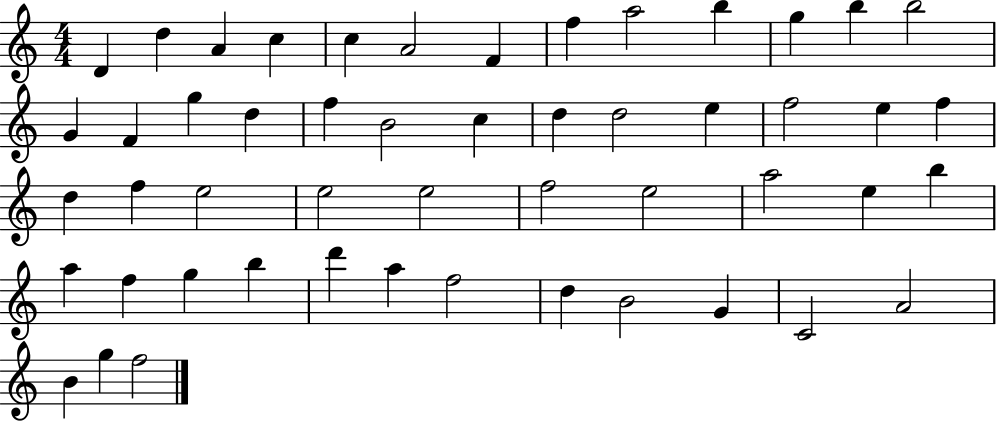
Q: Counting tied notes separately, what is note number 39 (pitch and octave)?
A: G5